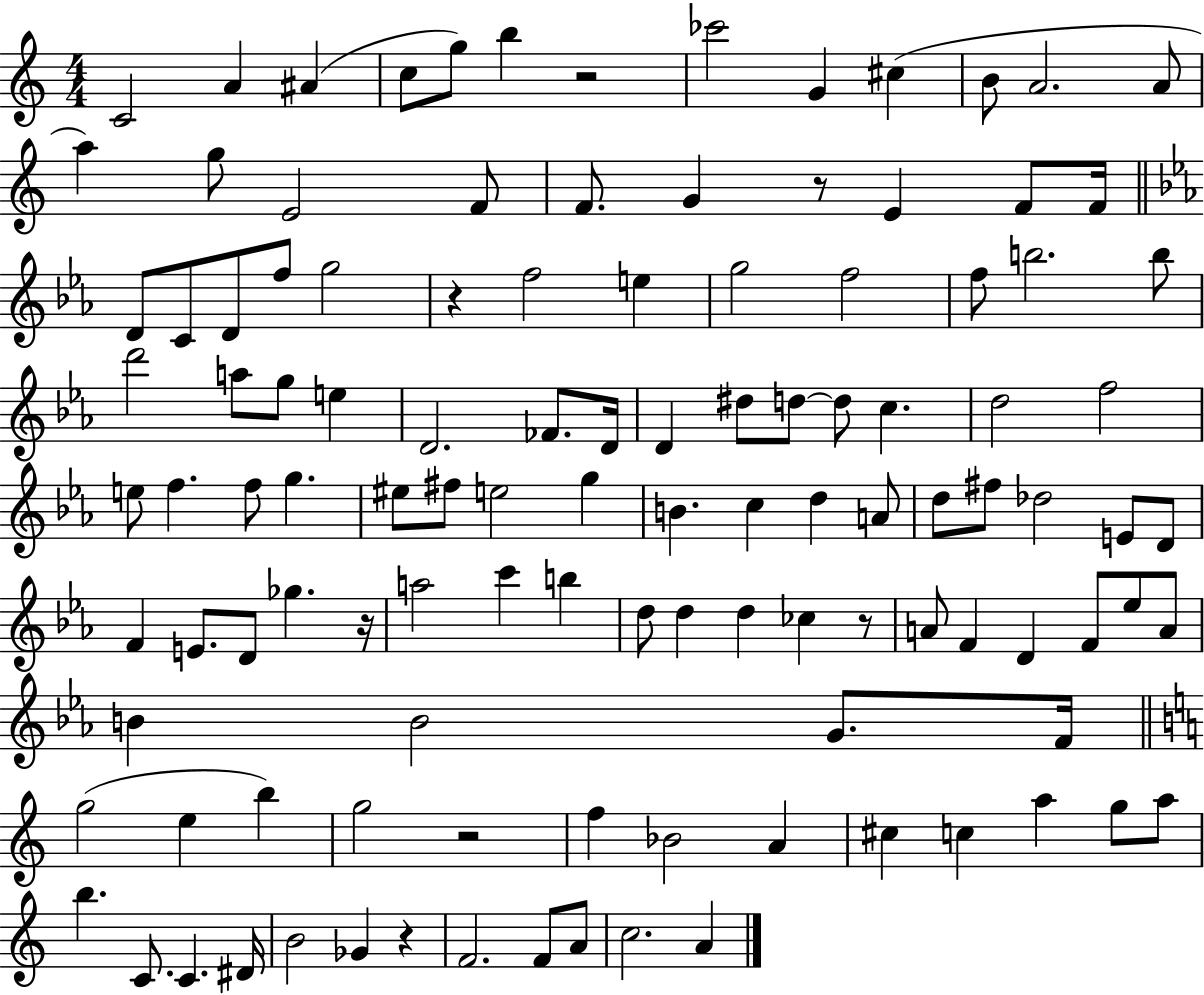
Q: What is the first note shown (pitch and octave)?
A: C4